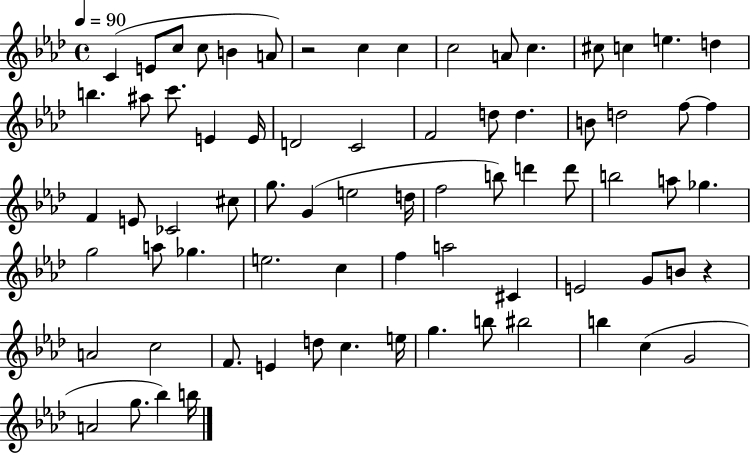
C4/q E4/e C5/e C5/e B4/q A4/e R/h C5/q C5/q C5/h A4/e C5/q. C#5/e C5/q E5/q. D5/q B5/q. A#5/e C6/e. E4/q E4/s D4/h C4/h F4/h D5/e D5/q. B4/e D5/h F5/e F5/q F4/q E4/e Cb4/h C#5/e G5/e. G4/q E5/h D5/s F5/h B5/e D6/q D6/e B5/h A5/e Gb5/q. G5/h A5/e Gb5/q. E5/h. C5/q F5/q A5/h C#4/q E4/h G4/e B4/e R/q A4/h C5/h F4/e. E4/q D5/e C5/q. E5/s G5/q. B5/e B#5/h B5/q C5/q G4/h A4/h G5/e. Bb5/q B5/s